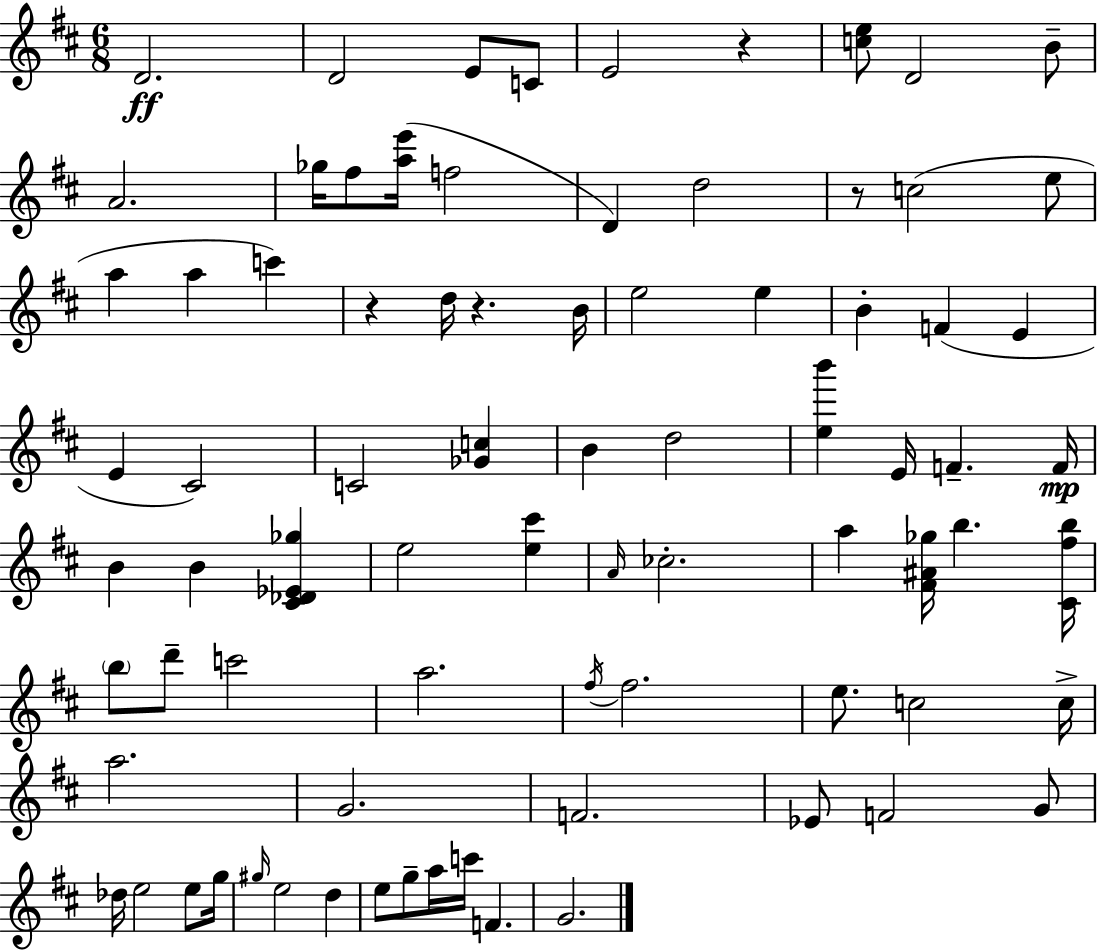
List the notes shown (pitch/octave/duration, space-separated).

D4/h. D4/h E4/e C4/e E4/h R/q [C5,E5]/e D4/h B4/e A4/h. Gb5/s F#5/e [A5,E6]/s F5/h D4/q D5/h R/e C5/h E5/e A5/q A5/q C6/q R/q D5/s R/q. B4/s E5/h E5/q B4/q F4/q E4/q E4/q C#4/h C4/h [Gb4,C5]/q B4/q D5/h [E5,B6]/q E4/s F4/q. F4/s B4/q B4/q [C#4,Db4,Eb4,Gb5]/q E5/h [E5,C#6]/q {A4/s} Cb5/h. A5/q [F#4,A#4,Gb5]/s B5/q. [C#4,F#5,B5]/s B5/e D6/e C6/h A5/h. {F#5/s} F#5/h. E5/e. C5/h C5/s A5/h. G4/h. F4/h. Eb4/e F4/h G4/e Db5/s E5/h E5/e G5/s {G#5/s} E5/h D5/q E5/e G5/e A5/s C6/s F4/q. G4/h.